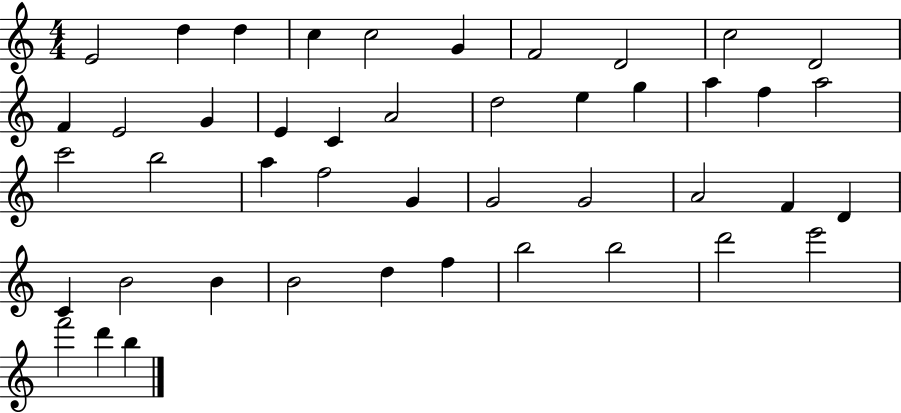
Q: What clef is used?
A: treble